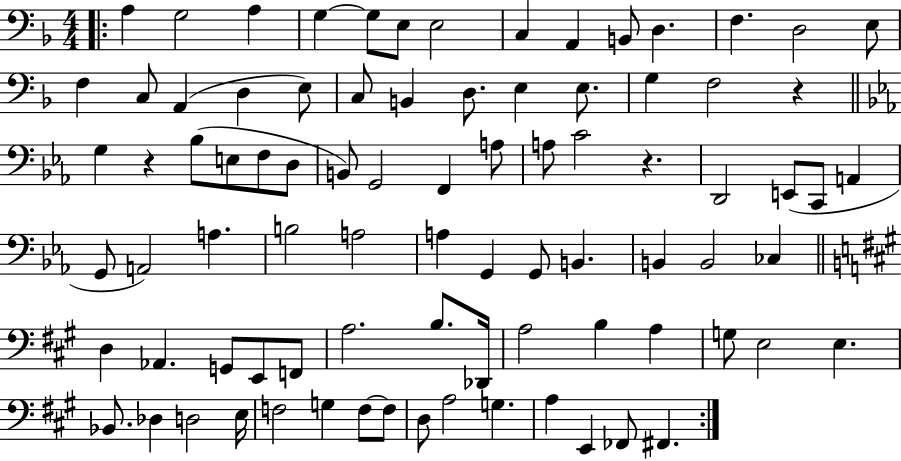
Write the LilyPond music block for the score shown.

{
  \clef bass
  \numericTimeSignature
  \time 4/4
  \key f \major
  \repeat volta 2 { \bar ".|:" a4 g2 a4 | g4~ g8 e8 e2 | c4 a,4 b,8 d4. | f4. d2 e8 | \break f4 c8 a,4( d4 e8) | c8 b,4 d8. e4 e8. | g4 f2 r4 | \bar "||" \break \key ees \major g4 r4 bes8( e8 f8 d8 | b,8) g,2 f,4 a8 | a8 c'2 r4. | d,2 e,8( c,8 a,4 | \break g,8 a,2) a4. | b2 a2 | a4 g,4 g,8 b,4. | b,4 b,2 ces4 | \break \bar "||" \break \key a \major d4 aes,4. g,8 e,8 f,8 | a2. b8. des,16 | a2 b4 a4 | g8 e2 e4. | \break bes,8. des4 d2 e16 | f2 g4 f8~ f8 | d8 a2 g4. | a4 e,4 fes,8 fis,4. | \break }
}